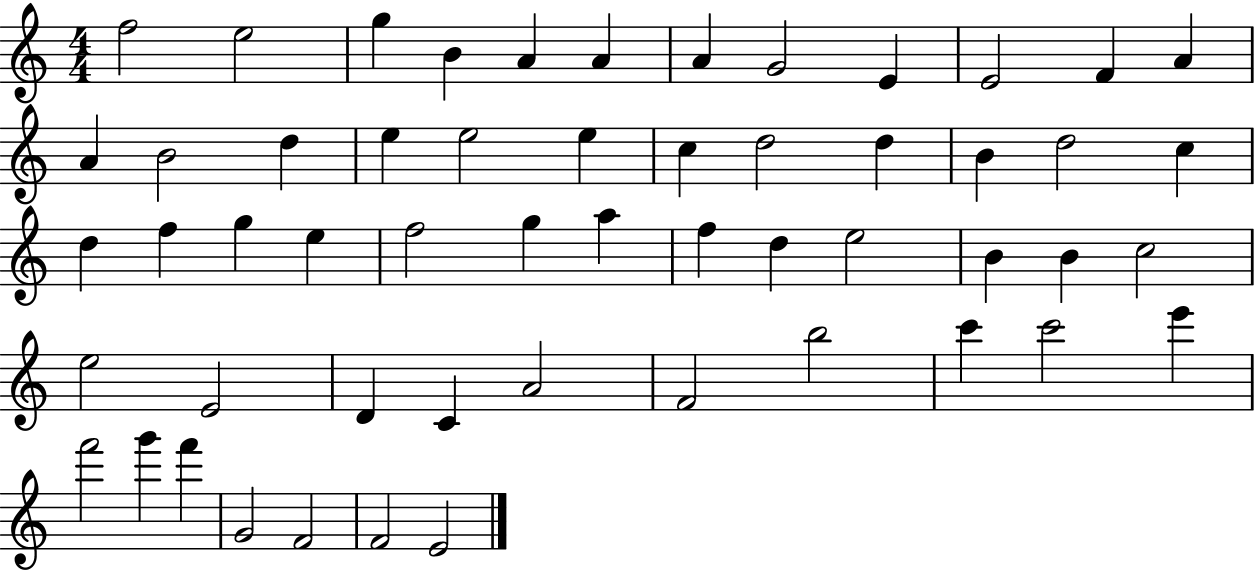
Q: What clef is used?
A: treble